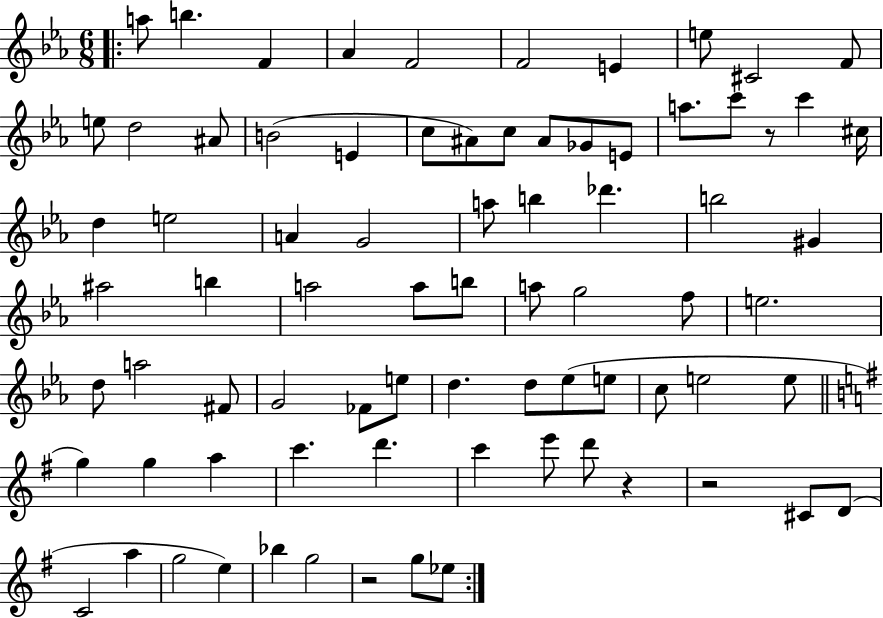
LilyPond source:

{
  \clef treble
  \numericTimeSignature
  \time 6/8
  \key ees \major
  \repeat volta 2 { \bar ".|:" a''8 b''4. f'4 | aes'4 f'2 | f'2 e'4 | e''8 cis'2 f'8 | \break e''8 d''2 ais'8 | b'2( e'4 | c''8 ais'8) c''8 ais'8 ges'8 e'8 | a''8. c'''8 r8 c'''4 cis''16 | \break d''4 e''2 | a'4 g'2 | a''8 b''4 des'''4. | b''2 gis'4 | \break ais''2 b''4 | a''2 a''8 b''8 | a''8 g''2 f''8 | e''2. | \break d''8 a''2 fis'8 | g'2 fes'8 e''8 | d''4. d''8 ees''8( e''8 | c''8 e''2 e''8 | \break \bar "||" \break \key e \minor g''4) g''4 a''4 | c'''4. d'''4. | c'''4 e'''8 d'''8 r4 | r2 cis'8 d'8( | \break c'2 a''4 | g''2 e''4) | bes''4 g''2 | r2 g''8 ees''8 | \break }
}